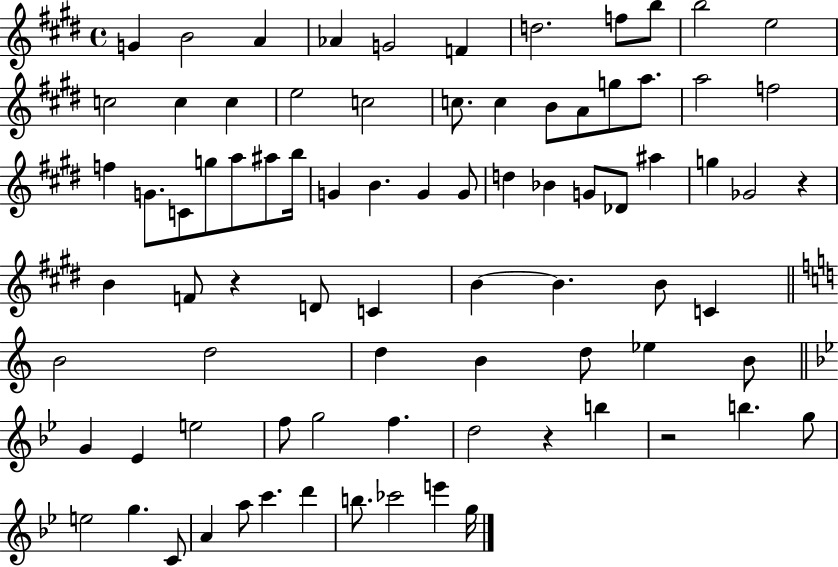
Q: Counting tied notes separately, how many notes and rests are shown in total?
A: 82